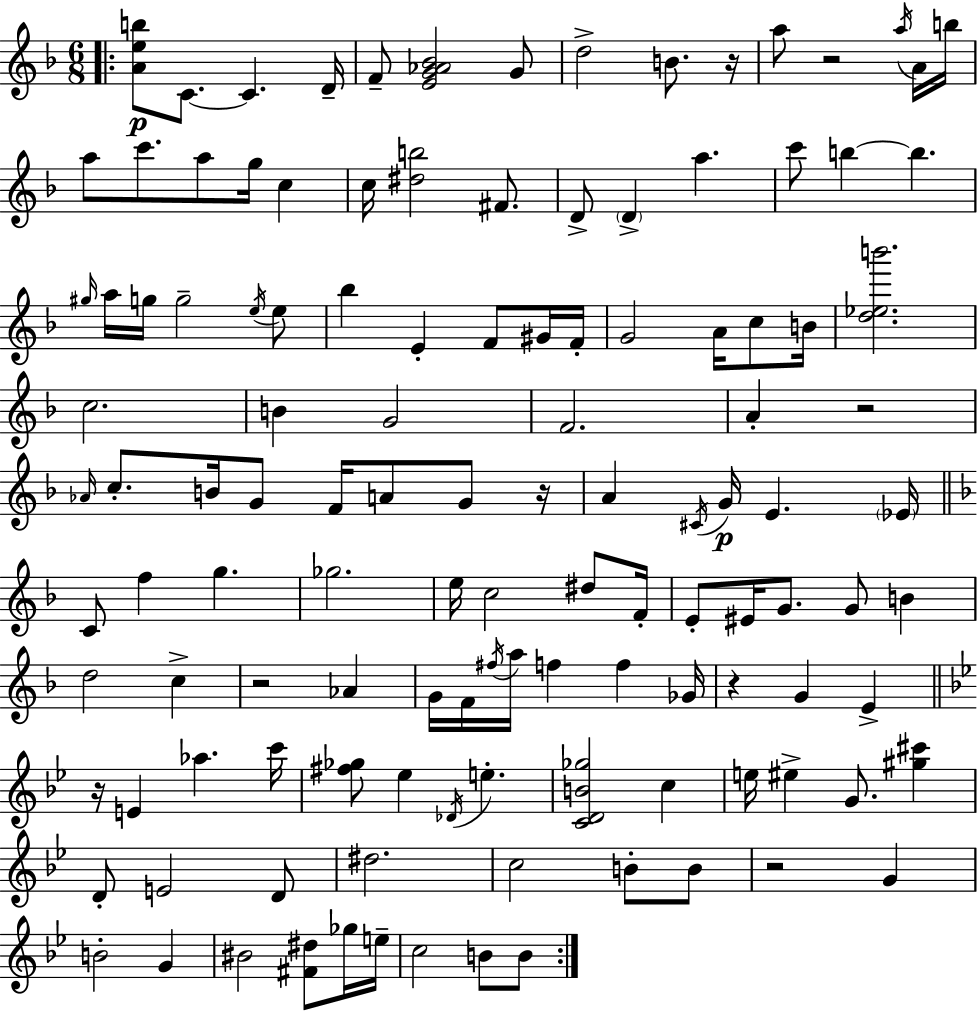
X:1
T:
M:6/8
L:1/8
K:Dm
|: !p![Ae=b] C3/2- C3 !tenuto!D/2 | !tenuto!F [EG_AB]4 G | !accent!d4 =B3/2 z/2 | a z4 {/a/2} A/2 =b/2 |
a c'3/2 a g/2 c2 | c/2 [^d=b]4 ^F3/2 | !accent!D !accent!D2 a3 | c' =b2- =b3 |
{^g/2} a/2 =g/2 !tenuto!=g4 {/e/2} e | b2 .E2 F ^G/2 .F/2 | G4 A/2 c =B/2 | [d_e=b']6 |
c6 | =B2 G4 | F6 | .A2 z4 |
{_A/2} .c3/2 =B/2 G F/2 =A G z/2 | A2 {/^C/2} !p!G/2 E3 _E/2 ||
K:Dm
C f2 g3 | _g6 | e/2 c4 ^d .F/2 | .E ^E/2 G3/2 G =B2 |
d4 !accent!c2 | z4 _A2 | G/2 F/2 {/^f/2} a/2 =f2 =f2 _G/2 | z2 G2 !accent!E2 ||
K:Bb
z/2 =E2 _a3 c'/2 | [^f_g] e2 {/_D/2} .=e3 | [CD=B_g]4 c2 | =e/2 !accent!^e2 G3/2 [^g^c']2 |
.D =E4 D | ^d6 | c4 .=B =B | z4 G2 |
.=B4 G2 | ^B4 [^F^d] _g/2 !tenuto!=e/2 | c4 =B =B :|